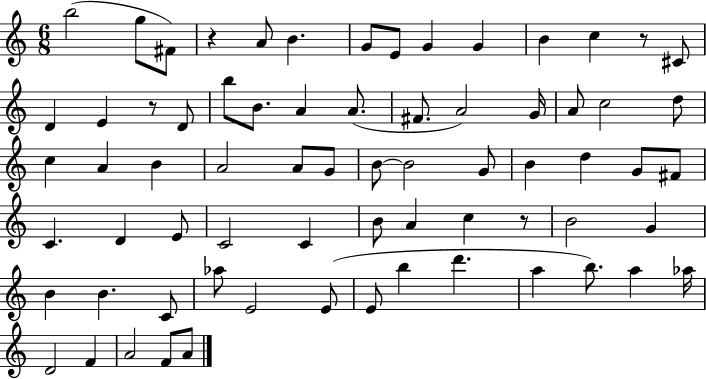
B5/h G5/e F#4/e R/q A4/e B4/q. G4/e E4/e G4/q G4/q B4/q C5/q R/e C#4/e D4/q E4/q R/e D4/e B5/e B4/e. A4/q A4/e. F#4/e. A4/h G4/s A4/e C5/h D5/e C5/q A4/q B4/q A4/h A4/e G4/e B4/e B4/h G4/e B4/q D5/q G4/e F#4/e C4/q. D4/q E4/e C4/h C4/q B4/e A4/q C5/q R/e B4/h G4/q B4/q B4/q. C4/e Ab5/e E4/h E4/e E4/e B5/q D6/q. A5/q B5/e. A5/q Ab5/s D4/h F4/q A4/h F4/e A4/e